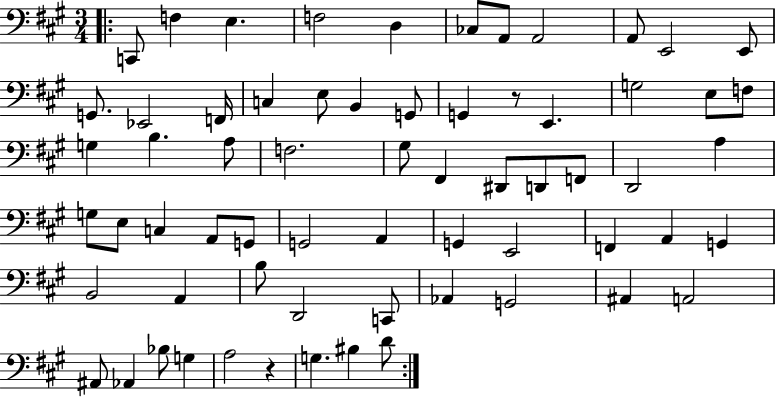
X:1
T:
M:3/4
L:1/8
K:A clef=bass
|: =C,, =F,2 E,3 | =F,4 D,2 | _C, A,, A,,4 | A,, E,,4 E,, |
=G,,3/2 _E,,4 =F,,/2 | =C,2 E, B,,2 =G,, | =G,,2 z E,,3 | =G,4 E, =F, |
=G,2 B,3 A, | =F,6 | G, F,,2 ^D,, =D,, =F,, | D,,4 A,2 |
=G, E, =C,2 A,, =G,, | =G,,4 A,,2 | =G,,2 E,,4 | =F,,2 A,,2 =G,,2 |
B,,4 A,,2 | B, D,,4 =C,, | _A,,2 =G,,4 | ^A,,2 =A,,4 |
^A,, _A,,2 _B, =G,2 | A,4 z2 | =G,3 ^B,2 D :|